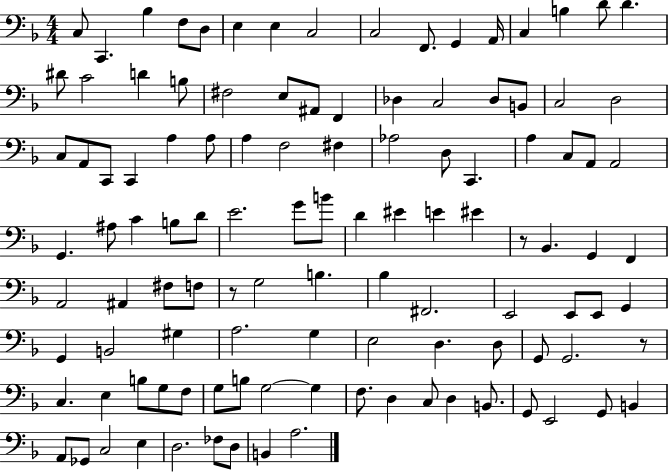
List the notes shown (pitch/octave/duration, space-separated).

C3/e C2/q. Bb3/q F3/e D3/e E3/q E3/q C3/h C3/h F2/e. G2/q A2/s C3/q B3/q D4/e D4/q. D#4/e C4/h D4/q B3/e F#3/h E3/e A#2/e F2/q Db3/q C3/h Db3/e B2/e C3/h D3/h C3/e A2/e C2/e C2/q A3/q A3/e A3/q F3/h F#3/q Ab3/h D3/e C2/q. A3/q C3/e A2/e A2/h G2/q. A#3/e C4/q B3/e D4/e E4/h. G4/e B4/e D4/q E#4/q E4/q E#4/q R/e Bb2/q. G2/q F2/q A2/h A#2/q F#3/e F3/e R/e G3/h B3/q. Bb3/q F#2/h. E2/h E2/e E2/e G2/q G2/q B2/h G#3/q A3/h. G3/q E3/h D3/q. D3/e G2/e G2/h. R/e C3/q. E3/q B3/e G3/e F3/e G3/e B3/e G3/h G3/q F3/e. D3/q C3/e D3/q B2/e. G2/e E2/h G2/e B2/q A2/e Gb2/e C3/h E3/q D3/h. Fb3/e D3/e B2/q A3/h.